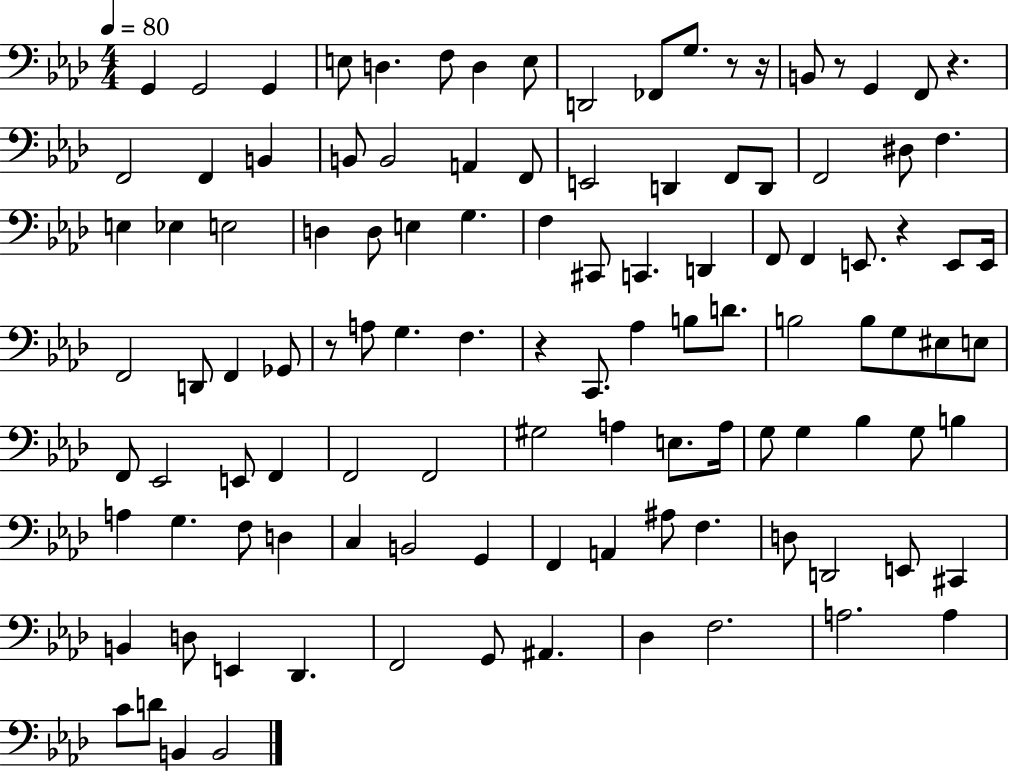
X:1
T:
M:4/4
L:1/8
Q:1/4=80
K:Ab clef=bass
G,,2 G,,4 G,,2 | =E, =D,3 F, =D,2 =E, | =D,,4 _F,, G,3/2 z z/2 | =B,, z G,,2 F,, z3 |
F,,4 F,,2 =B,,2 | =B,, =B,,4 =A,,2 F,, | =E,,4 =D,,2 F,, =D,, | F,,4 ^D, F,3 |
=E,2 _E,2 =E,4 | =D,2 =D, =E,2 G,3 | F,2 ^C,, =C,,3 =D,,2 | F,, F,,2 =E,,3/2 z2 =E,, =E,,/2 |
F,,4 =D,, F,,2 _G,, | z =A, G,3 F,3 | z2 C,,3/2 A,2 =B, =D3/2 | =B,4 =B, G, ^E, =E, |
F,, E,,4 =E,, F,,2 | F,,4 F,,4 | ^G,4 =A,2 =E,3/2 =A,/2 | G, G,2 B,2 G, =B,2 |
=A,2 G,3 F, =D,2 | C,2 =B,,4 G,,2 | F,,2 =A,,2 ^A, F,3 | =D, =D,,4 =E,, ^C,,2 |
=B,,2 =D, =E,,2 _D,,3 | F,,4 G,, ^A,,3 | D,2 F,6 | =A,6 =A,2 |
C =D =B,,2 =B,,4 |]